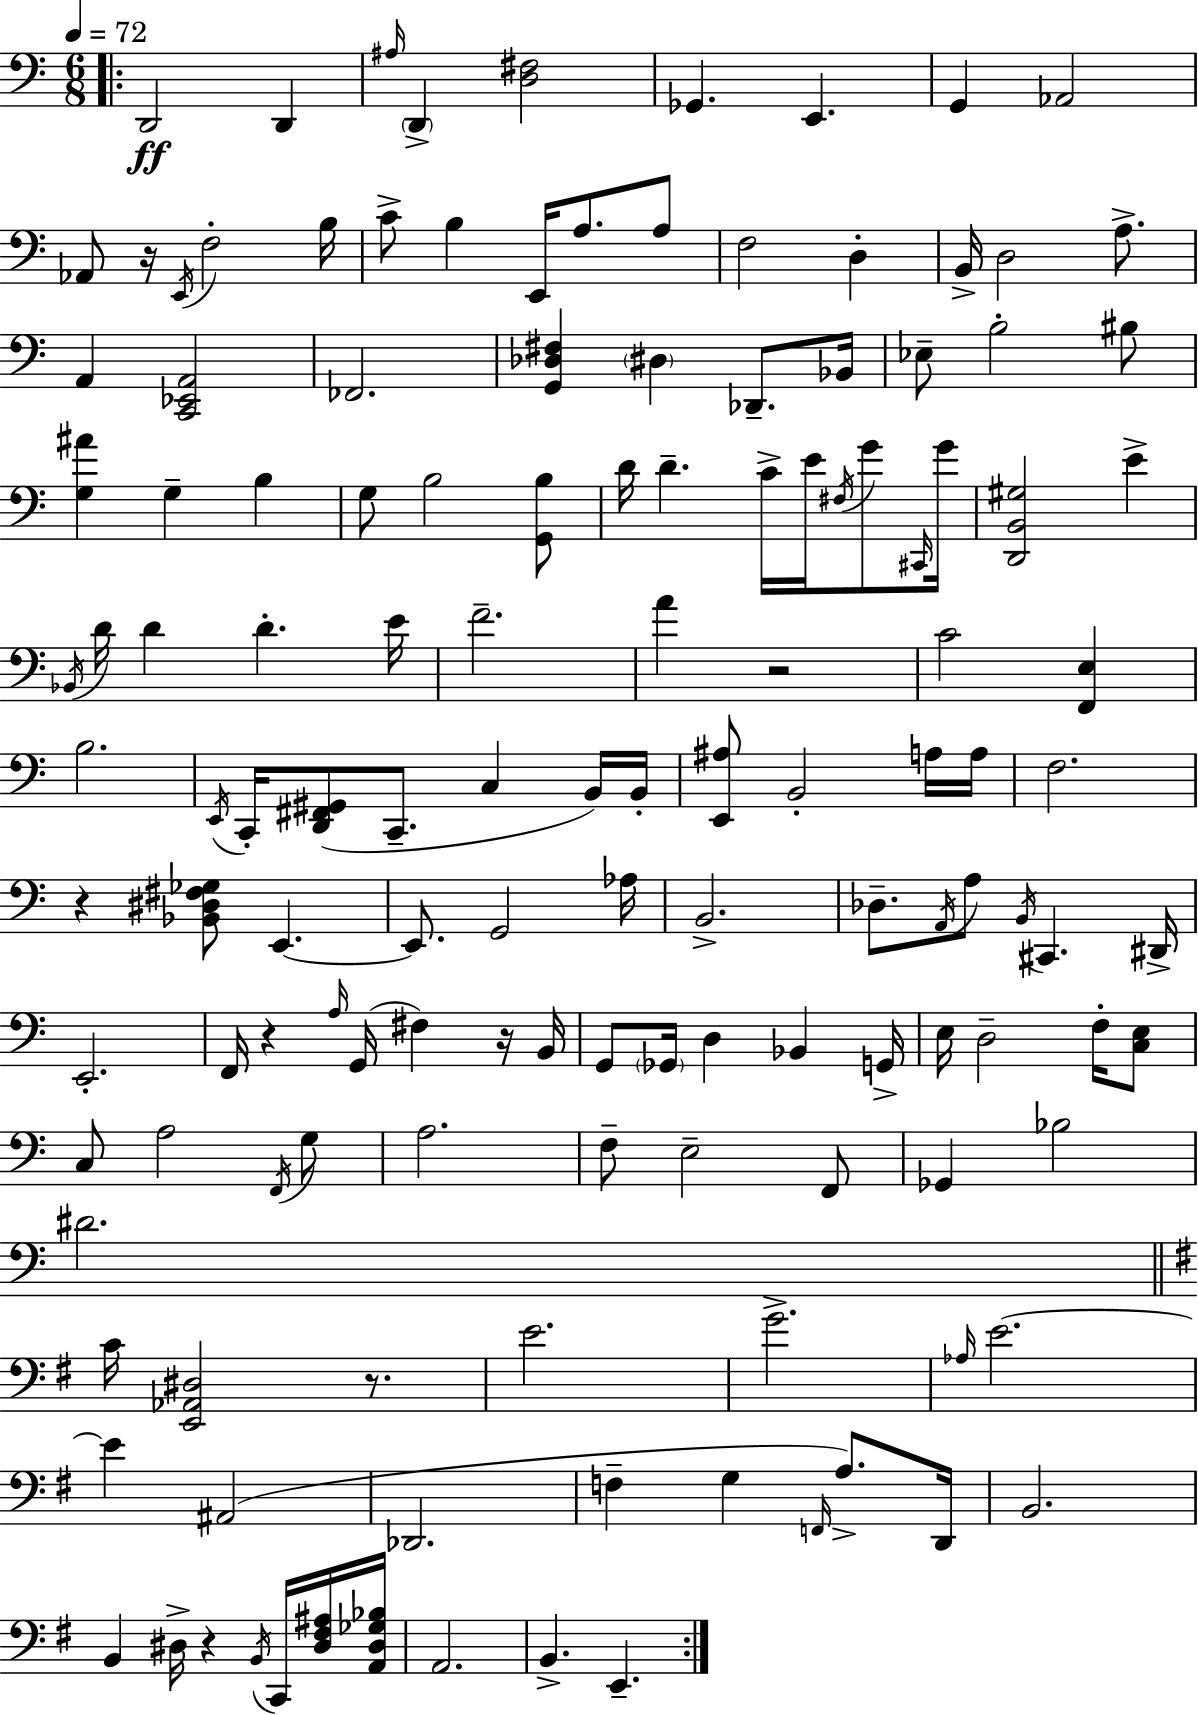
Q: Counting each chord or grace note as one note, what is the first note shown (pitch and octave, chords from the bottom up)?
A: D2